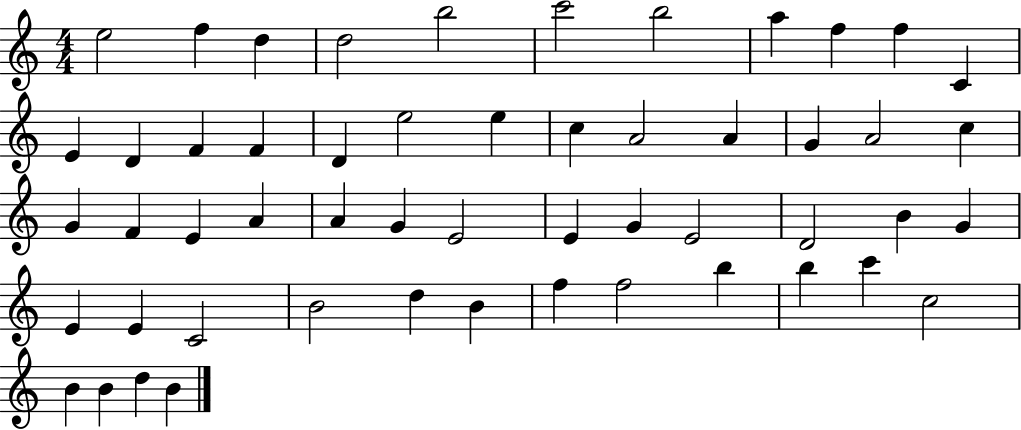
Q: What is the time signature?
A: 4/4